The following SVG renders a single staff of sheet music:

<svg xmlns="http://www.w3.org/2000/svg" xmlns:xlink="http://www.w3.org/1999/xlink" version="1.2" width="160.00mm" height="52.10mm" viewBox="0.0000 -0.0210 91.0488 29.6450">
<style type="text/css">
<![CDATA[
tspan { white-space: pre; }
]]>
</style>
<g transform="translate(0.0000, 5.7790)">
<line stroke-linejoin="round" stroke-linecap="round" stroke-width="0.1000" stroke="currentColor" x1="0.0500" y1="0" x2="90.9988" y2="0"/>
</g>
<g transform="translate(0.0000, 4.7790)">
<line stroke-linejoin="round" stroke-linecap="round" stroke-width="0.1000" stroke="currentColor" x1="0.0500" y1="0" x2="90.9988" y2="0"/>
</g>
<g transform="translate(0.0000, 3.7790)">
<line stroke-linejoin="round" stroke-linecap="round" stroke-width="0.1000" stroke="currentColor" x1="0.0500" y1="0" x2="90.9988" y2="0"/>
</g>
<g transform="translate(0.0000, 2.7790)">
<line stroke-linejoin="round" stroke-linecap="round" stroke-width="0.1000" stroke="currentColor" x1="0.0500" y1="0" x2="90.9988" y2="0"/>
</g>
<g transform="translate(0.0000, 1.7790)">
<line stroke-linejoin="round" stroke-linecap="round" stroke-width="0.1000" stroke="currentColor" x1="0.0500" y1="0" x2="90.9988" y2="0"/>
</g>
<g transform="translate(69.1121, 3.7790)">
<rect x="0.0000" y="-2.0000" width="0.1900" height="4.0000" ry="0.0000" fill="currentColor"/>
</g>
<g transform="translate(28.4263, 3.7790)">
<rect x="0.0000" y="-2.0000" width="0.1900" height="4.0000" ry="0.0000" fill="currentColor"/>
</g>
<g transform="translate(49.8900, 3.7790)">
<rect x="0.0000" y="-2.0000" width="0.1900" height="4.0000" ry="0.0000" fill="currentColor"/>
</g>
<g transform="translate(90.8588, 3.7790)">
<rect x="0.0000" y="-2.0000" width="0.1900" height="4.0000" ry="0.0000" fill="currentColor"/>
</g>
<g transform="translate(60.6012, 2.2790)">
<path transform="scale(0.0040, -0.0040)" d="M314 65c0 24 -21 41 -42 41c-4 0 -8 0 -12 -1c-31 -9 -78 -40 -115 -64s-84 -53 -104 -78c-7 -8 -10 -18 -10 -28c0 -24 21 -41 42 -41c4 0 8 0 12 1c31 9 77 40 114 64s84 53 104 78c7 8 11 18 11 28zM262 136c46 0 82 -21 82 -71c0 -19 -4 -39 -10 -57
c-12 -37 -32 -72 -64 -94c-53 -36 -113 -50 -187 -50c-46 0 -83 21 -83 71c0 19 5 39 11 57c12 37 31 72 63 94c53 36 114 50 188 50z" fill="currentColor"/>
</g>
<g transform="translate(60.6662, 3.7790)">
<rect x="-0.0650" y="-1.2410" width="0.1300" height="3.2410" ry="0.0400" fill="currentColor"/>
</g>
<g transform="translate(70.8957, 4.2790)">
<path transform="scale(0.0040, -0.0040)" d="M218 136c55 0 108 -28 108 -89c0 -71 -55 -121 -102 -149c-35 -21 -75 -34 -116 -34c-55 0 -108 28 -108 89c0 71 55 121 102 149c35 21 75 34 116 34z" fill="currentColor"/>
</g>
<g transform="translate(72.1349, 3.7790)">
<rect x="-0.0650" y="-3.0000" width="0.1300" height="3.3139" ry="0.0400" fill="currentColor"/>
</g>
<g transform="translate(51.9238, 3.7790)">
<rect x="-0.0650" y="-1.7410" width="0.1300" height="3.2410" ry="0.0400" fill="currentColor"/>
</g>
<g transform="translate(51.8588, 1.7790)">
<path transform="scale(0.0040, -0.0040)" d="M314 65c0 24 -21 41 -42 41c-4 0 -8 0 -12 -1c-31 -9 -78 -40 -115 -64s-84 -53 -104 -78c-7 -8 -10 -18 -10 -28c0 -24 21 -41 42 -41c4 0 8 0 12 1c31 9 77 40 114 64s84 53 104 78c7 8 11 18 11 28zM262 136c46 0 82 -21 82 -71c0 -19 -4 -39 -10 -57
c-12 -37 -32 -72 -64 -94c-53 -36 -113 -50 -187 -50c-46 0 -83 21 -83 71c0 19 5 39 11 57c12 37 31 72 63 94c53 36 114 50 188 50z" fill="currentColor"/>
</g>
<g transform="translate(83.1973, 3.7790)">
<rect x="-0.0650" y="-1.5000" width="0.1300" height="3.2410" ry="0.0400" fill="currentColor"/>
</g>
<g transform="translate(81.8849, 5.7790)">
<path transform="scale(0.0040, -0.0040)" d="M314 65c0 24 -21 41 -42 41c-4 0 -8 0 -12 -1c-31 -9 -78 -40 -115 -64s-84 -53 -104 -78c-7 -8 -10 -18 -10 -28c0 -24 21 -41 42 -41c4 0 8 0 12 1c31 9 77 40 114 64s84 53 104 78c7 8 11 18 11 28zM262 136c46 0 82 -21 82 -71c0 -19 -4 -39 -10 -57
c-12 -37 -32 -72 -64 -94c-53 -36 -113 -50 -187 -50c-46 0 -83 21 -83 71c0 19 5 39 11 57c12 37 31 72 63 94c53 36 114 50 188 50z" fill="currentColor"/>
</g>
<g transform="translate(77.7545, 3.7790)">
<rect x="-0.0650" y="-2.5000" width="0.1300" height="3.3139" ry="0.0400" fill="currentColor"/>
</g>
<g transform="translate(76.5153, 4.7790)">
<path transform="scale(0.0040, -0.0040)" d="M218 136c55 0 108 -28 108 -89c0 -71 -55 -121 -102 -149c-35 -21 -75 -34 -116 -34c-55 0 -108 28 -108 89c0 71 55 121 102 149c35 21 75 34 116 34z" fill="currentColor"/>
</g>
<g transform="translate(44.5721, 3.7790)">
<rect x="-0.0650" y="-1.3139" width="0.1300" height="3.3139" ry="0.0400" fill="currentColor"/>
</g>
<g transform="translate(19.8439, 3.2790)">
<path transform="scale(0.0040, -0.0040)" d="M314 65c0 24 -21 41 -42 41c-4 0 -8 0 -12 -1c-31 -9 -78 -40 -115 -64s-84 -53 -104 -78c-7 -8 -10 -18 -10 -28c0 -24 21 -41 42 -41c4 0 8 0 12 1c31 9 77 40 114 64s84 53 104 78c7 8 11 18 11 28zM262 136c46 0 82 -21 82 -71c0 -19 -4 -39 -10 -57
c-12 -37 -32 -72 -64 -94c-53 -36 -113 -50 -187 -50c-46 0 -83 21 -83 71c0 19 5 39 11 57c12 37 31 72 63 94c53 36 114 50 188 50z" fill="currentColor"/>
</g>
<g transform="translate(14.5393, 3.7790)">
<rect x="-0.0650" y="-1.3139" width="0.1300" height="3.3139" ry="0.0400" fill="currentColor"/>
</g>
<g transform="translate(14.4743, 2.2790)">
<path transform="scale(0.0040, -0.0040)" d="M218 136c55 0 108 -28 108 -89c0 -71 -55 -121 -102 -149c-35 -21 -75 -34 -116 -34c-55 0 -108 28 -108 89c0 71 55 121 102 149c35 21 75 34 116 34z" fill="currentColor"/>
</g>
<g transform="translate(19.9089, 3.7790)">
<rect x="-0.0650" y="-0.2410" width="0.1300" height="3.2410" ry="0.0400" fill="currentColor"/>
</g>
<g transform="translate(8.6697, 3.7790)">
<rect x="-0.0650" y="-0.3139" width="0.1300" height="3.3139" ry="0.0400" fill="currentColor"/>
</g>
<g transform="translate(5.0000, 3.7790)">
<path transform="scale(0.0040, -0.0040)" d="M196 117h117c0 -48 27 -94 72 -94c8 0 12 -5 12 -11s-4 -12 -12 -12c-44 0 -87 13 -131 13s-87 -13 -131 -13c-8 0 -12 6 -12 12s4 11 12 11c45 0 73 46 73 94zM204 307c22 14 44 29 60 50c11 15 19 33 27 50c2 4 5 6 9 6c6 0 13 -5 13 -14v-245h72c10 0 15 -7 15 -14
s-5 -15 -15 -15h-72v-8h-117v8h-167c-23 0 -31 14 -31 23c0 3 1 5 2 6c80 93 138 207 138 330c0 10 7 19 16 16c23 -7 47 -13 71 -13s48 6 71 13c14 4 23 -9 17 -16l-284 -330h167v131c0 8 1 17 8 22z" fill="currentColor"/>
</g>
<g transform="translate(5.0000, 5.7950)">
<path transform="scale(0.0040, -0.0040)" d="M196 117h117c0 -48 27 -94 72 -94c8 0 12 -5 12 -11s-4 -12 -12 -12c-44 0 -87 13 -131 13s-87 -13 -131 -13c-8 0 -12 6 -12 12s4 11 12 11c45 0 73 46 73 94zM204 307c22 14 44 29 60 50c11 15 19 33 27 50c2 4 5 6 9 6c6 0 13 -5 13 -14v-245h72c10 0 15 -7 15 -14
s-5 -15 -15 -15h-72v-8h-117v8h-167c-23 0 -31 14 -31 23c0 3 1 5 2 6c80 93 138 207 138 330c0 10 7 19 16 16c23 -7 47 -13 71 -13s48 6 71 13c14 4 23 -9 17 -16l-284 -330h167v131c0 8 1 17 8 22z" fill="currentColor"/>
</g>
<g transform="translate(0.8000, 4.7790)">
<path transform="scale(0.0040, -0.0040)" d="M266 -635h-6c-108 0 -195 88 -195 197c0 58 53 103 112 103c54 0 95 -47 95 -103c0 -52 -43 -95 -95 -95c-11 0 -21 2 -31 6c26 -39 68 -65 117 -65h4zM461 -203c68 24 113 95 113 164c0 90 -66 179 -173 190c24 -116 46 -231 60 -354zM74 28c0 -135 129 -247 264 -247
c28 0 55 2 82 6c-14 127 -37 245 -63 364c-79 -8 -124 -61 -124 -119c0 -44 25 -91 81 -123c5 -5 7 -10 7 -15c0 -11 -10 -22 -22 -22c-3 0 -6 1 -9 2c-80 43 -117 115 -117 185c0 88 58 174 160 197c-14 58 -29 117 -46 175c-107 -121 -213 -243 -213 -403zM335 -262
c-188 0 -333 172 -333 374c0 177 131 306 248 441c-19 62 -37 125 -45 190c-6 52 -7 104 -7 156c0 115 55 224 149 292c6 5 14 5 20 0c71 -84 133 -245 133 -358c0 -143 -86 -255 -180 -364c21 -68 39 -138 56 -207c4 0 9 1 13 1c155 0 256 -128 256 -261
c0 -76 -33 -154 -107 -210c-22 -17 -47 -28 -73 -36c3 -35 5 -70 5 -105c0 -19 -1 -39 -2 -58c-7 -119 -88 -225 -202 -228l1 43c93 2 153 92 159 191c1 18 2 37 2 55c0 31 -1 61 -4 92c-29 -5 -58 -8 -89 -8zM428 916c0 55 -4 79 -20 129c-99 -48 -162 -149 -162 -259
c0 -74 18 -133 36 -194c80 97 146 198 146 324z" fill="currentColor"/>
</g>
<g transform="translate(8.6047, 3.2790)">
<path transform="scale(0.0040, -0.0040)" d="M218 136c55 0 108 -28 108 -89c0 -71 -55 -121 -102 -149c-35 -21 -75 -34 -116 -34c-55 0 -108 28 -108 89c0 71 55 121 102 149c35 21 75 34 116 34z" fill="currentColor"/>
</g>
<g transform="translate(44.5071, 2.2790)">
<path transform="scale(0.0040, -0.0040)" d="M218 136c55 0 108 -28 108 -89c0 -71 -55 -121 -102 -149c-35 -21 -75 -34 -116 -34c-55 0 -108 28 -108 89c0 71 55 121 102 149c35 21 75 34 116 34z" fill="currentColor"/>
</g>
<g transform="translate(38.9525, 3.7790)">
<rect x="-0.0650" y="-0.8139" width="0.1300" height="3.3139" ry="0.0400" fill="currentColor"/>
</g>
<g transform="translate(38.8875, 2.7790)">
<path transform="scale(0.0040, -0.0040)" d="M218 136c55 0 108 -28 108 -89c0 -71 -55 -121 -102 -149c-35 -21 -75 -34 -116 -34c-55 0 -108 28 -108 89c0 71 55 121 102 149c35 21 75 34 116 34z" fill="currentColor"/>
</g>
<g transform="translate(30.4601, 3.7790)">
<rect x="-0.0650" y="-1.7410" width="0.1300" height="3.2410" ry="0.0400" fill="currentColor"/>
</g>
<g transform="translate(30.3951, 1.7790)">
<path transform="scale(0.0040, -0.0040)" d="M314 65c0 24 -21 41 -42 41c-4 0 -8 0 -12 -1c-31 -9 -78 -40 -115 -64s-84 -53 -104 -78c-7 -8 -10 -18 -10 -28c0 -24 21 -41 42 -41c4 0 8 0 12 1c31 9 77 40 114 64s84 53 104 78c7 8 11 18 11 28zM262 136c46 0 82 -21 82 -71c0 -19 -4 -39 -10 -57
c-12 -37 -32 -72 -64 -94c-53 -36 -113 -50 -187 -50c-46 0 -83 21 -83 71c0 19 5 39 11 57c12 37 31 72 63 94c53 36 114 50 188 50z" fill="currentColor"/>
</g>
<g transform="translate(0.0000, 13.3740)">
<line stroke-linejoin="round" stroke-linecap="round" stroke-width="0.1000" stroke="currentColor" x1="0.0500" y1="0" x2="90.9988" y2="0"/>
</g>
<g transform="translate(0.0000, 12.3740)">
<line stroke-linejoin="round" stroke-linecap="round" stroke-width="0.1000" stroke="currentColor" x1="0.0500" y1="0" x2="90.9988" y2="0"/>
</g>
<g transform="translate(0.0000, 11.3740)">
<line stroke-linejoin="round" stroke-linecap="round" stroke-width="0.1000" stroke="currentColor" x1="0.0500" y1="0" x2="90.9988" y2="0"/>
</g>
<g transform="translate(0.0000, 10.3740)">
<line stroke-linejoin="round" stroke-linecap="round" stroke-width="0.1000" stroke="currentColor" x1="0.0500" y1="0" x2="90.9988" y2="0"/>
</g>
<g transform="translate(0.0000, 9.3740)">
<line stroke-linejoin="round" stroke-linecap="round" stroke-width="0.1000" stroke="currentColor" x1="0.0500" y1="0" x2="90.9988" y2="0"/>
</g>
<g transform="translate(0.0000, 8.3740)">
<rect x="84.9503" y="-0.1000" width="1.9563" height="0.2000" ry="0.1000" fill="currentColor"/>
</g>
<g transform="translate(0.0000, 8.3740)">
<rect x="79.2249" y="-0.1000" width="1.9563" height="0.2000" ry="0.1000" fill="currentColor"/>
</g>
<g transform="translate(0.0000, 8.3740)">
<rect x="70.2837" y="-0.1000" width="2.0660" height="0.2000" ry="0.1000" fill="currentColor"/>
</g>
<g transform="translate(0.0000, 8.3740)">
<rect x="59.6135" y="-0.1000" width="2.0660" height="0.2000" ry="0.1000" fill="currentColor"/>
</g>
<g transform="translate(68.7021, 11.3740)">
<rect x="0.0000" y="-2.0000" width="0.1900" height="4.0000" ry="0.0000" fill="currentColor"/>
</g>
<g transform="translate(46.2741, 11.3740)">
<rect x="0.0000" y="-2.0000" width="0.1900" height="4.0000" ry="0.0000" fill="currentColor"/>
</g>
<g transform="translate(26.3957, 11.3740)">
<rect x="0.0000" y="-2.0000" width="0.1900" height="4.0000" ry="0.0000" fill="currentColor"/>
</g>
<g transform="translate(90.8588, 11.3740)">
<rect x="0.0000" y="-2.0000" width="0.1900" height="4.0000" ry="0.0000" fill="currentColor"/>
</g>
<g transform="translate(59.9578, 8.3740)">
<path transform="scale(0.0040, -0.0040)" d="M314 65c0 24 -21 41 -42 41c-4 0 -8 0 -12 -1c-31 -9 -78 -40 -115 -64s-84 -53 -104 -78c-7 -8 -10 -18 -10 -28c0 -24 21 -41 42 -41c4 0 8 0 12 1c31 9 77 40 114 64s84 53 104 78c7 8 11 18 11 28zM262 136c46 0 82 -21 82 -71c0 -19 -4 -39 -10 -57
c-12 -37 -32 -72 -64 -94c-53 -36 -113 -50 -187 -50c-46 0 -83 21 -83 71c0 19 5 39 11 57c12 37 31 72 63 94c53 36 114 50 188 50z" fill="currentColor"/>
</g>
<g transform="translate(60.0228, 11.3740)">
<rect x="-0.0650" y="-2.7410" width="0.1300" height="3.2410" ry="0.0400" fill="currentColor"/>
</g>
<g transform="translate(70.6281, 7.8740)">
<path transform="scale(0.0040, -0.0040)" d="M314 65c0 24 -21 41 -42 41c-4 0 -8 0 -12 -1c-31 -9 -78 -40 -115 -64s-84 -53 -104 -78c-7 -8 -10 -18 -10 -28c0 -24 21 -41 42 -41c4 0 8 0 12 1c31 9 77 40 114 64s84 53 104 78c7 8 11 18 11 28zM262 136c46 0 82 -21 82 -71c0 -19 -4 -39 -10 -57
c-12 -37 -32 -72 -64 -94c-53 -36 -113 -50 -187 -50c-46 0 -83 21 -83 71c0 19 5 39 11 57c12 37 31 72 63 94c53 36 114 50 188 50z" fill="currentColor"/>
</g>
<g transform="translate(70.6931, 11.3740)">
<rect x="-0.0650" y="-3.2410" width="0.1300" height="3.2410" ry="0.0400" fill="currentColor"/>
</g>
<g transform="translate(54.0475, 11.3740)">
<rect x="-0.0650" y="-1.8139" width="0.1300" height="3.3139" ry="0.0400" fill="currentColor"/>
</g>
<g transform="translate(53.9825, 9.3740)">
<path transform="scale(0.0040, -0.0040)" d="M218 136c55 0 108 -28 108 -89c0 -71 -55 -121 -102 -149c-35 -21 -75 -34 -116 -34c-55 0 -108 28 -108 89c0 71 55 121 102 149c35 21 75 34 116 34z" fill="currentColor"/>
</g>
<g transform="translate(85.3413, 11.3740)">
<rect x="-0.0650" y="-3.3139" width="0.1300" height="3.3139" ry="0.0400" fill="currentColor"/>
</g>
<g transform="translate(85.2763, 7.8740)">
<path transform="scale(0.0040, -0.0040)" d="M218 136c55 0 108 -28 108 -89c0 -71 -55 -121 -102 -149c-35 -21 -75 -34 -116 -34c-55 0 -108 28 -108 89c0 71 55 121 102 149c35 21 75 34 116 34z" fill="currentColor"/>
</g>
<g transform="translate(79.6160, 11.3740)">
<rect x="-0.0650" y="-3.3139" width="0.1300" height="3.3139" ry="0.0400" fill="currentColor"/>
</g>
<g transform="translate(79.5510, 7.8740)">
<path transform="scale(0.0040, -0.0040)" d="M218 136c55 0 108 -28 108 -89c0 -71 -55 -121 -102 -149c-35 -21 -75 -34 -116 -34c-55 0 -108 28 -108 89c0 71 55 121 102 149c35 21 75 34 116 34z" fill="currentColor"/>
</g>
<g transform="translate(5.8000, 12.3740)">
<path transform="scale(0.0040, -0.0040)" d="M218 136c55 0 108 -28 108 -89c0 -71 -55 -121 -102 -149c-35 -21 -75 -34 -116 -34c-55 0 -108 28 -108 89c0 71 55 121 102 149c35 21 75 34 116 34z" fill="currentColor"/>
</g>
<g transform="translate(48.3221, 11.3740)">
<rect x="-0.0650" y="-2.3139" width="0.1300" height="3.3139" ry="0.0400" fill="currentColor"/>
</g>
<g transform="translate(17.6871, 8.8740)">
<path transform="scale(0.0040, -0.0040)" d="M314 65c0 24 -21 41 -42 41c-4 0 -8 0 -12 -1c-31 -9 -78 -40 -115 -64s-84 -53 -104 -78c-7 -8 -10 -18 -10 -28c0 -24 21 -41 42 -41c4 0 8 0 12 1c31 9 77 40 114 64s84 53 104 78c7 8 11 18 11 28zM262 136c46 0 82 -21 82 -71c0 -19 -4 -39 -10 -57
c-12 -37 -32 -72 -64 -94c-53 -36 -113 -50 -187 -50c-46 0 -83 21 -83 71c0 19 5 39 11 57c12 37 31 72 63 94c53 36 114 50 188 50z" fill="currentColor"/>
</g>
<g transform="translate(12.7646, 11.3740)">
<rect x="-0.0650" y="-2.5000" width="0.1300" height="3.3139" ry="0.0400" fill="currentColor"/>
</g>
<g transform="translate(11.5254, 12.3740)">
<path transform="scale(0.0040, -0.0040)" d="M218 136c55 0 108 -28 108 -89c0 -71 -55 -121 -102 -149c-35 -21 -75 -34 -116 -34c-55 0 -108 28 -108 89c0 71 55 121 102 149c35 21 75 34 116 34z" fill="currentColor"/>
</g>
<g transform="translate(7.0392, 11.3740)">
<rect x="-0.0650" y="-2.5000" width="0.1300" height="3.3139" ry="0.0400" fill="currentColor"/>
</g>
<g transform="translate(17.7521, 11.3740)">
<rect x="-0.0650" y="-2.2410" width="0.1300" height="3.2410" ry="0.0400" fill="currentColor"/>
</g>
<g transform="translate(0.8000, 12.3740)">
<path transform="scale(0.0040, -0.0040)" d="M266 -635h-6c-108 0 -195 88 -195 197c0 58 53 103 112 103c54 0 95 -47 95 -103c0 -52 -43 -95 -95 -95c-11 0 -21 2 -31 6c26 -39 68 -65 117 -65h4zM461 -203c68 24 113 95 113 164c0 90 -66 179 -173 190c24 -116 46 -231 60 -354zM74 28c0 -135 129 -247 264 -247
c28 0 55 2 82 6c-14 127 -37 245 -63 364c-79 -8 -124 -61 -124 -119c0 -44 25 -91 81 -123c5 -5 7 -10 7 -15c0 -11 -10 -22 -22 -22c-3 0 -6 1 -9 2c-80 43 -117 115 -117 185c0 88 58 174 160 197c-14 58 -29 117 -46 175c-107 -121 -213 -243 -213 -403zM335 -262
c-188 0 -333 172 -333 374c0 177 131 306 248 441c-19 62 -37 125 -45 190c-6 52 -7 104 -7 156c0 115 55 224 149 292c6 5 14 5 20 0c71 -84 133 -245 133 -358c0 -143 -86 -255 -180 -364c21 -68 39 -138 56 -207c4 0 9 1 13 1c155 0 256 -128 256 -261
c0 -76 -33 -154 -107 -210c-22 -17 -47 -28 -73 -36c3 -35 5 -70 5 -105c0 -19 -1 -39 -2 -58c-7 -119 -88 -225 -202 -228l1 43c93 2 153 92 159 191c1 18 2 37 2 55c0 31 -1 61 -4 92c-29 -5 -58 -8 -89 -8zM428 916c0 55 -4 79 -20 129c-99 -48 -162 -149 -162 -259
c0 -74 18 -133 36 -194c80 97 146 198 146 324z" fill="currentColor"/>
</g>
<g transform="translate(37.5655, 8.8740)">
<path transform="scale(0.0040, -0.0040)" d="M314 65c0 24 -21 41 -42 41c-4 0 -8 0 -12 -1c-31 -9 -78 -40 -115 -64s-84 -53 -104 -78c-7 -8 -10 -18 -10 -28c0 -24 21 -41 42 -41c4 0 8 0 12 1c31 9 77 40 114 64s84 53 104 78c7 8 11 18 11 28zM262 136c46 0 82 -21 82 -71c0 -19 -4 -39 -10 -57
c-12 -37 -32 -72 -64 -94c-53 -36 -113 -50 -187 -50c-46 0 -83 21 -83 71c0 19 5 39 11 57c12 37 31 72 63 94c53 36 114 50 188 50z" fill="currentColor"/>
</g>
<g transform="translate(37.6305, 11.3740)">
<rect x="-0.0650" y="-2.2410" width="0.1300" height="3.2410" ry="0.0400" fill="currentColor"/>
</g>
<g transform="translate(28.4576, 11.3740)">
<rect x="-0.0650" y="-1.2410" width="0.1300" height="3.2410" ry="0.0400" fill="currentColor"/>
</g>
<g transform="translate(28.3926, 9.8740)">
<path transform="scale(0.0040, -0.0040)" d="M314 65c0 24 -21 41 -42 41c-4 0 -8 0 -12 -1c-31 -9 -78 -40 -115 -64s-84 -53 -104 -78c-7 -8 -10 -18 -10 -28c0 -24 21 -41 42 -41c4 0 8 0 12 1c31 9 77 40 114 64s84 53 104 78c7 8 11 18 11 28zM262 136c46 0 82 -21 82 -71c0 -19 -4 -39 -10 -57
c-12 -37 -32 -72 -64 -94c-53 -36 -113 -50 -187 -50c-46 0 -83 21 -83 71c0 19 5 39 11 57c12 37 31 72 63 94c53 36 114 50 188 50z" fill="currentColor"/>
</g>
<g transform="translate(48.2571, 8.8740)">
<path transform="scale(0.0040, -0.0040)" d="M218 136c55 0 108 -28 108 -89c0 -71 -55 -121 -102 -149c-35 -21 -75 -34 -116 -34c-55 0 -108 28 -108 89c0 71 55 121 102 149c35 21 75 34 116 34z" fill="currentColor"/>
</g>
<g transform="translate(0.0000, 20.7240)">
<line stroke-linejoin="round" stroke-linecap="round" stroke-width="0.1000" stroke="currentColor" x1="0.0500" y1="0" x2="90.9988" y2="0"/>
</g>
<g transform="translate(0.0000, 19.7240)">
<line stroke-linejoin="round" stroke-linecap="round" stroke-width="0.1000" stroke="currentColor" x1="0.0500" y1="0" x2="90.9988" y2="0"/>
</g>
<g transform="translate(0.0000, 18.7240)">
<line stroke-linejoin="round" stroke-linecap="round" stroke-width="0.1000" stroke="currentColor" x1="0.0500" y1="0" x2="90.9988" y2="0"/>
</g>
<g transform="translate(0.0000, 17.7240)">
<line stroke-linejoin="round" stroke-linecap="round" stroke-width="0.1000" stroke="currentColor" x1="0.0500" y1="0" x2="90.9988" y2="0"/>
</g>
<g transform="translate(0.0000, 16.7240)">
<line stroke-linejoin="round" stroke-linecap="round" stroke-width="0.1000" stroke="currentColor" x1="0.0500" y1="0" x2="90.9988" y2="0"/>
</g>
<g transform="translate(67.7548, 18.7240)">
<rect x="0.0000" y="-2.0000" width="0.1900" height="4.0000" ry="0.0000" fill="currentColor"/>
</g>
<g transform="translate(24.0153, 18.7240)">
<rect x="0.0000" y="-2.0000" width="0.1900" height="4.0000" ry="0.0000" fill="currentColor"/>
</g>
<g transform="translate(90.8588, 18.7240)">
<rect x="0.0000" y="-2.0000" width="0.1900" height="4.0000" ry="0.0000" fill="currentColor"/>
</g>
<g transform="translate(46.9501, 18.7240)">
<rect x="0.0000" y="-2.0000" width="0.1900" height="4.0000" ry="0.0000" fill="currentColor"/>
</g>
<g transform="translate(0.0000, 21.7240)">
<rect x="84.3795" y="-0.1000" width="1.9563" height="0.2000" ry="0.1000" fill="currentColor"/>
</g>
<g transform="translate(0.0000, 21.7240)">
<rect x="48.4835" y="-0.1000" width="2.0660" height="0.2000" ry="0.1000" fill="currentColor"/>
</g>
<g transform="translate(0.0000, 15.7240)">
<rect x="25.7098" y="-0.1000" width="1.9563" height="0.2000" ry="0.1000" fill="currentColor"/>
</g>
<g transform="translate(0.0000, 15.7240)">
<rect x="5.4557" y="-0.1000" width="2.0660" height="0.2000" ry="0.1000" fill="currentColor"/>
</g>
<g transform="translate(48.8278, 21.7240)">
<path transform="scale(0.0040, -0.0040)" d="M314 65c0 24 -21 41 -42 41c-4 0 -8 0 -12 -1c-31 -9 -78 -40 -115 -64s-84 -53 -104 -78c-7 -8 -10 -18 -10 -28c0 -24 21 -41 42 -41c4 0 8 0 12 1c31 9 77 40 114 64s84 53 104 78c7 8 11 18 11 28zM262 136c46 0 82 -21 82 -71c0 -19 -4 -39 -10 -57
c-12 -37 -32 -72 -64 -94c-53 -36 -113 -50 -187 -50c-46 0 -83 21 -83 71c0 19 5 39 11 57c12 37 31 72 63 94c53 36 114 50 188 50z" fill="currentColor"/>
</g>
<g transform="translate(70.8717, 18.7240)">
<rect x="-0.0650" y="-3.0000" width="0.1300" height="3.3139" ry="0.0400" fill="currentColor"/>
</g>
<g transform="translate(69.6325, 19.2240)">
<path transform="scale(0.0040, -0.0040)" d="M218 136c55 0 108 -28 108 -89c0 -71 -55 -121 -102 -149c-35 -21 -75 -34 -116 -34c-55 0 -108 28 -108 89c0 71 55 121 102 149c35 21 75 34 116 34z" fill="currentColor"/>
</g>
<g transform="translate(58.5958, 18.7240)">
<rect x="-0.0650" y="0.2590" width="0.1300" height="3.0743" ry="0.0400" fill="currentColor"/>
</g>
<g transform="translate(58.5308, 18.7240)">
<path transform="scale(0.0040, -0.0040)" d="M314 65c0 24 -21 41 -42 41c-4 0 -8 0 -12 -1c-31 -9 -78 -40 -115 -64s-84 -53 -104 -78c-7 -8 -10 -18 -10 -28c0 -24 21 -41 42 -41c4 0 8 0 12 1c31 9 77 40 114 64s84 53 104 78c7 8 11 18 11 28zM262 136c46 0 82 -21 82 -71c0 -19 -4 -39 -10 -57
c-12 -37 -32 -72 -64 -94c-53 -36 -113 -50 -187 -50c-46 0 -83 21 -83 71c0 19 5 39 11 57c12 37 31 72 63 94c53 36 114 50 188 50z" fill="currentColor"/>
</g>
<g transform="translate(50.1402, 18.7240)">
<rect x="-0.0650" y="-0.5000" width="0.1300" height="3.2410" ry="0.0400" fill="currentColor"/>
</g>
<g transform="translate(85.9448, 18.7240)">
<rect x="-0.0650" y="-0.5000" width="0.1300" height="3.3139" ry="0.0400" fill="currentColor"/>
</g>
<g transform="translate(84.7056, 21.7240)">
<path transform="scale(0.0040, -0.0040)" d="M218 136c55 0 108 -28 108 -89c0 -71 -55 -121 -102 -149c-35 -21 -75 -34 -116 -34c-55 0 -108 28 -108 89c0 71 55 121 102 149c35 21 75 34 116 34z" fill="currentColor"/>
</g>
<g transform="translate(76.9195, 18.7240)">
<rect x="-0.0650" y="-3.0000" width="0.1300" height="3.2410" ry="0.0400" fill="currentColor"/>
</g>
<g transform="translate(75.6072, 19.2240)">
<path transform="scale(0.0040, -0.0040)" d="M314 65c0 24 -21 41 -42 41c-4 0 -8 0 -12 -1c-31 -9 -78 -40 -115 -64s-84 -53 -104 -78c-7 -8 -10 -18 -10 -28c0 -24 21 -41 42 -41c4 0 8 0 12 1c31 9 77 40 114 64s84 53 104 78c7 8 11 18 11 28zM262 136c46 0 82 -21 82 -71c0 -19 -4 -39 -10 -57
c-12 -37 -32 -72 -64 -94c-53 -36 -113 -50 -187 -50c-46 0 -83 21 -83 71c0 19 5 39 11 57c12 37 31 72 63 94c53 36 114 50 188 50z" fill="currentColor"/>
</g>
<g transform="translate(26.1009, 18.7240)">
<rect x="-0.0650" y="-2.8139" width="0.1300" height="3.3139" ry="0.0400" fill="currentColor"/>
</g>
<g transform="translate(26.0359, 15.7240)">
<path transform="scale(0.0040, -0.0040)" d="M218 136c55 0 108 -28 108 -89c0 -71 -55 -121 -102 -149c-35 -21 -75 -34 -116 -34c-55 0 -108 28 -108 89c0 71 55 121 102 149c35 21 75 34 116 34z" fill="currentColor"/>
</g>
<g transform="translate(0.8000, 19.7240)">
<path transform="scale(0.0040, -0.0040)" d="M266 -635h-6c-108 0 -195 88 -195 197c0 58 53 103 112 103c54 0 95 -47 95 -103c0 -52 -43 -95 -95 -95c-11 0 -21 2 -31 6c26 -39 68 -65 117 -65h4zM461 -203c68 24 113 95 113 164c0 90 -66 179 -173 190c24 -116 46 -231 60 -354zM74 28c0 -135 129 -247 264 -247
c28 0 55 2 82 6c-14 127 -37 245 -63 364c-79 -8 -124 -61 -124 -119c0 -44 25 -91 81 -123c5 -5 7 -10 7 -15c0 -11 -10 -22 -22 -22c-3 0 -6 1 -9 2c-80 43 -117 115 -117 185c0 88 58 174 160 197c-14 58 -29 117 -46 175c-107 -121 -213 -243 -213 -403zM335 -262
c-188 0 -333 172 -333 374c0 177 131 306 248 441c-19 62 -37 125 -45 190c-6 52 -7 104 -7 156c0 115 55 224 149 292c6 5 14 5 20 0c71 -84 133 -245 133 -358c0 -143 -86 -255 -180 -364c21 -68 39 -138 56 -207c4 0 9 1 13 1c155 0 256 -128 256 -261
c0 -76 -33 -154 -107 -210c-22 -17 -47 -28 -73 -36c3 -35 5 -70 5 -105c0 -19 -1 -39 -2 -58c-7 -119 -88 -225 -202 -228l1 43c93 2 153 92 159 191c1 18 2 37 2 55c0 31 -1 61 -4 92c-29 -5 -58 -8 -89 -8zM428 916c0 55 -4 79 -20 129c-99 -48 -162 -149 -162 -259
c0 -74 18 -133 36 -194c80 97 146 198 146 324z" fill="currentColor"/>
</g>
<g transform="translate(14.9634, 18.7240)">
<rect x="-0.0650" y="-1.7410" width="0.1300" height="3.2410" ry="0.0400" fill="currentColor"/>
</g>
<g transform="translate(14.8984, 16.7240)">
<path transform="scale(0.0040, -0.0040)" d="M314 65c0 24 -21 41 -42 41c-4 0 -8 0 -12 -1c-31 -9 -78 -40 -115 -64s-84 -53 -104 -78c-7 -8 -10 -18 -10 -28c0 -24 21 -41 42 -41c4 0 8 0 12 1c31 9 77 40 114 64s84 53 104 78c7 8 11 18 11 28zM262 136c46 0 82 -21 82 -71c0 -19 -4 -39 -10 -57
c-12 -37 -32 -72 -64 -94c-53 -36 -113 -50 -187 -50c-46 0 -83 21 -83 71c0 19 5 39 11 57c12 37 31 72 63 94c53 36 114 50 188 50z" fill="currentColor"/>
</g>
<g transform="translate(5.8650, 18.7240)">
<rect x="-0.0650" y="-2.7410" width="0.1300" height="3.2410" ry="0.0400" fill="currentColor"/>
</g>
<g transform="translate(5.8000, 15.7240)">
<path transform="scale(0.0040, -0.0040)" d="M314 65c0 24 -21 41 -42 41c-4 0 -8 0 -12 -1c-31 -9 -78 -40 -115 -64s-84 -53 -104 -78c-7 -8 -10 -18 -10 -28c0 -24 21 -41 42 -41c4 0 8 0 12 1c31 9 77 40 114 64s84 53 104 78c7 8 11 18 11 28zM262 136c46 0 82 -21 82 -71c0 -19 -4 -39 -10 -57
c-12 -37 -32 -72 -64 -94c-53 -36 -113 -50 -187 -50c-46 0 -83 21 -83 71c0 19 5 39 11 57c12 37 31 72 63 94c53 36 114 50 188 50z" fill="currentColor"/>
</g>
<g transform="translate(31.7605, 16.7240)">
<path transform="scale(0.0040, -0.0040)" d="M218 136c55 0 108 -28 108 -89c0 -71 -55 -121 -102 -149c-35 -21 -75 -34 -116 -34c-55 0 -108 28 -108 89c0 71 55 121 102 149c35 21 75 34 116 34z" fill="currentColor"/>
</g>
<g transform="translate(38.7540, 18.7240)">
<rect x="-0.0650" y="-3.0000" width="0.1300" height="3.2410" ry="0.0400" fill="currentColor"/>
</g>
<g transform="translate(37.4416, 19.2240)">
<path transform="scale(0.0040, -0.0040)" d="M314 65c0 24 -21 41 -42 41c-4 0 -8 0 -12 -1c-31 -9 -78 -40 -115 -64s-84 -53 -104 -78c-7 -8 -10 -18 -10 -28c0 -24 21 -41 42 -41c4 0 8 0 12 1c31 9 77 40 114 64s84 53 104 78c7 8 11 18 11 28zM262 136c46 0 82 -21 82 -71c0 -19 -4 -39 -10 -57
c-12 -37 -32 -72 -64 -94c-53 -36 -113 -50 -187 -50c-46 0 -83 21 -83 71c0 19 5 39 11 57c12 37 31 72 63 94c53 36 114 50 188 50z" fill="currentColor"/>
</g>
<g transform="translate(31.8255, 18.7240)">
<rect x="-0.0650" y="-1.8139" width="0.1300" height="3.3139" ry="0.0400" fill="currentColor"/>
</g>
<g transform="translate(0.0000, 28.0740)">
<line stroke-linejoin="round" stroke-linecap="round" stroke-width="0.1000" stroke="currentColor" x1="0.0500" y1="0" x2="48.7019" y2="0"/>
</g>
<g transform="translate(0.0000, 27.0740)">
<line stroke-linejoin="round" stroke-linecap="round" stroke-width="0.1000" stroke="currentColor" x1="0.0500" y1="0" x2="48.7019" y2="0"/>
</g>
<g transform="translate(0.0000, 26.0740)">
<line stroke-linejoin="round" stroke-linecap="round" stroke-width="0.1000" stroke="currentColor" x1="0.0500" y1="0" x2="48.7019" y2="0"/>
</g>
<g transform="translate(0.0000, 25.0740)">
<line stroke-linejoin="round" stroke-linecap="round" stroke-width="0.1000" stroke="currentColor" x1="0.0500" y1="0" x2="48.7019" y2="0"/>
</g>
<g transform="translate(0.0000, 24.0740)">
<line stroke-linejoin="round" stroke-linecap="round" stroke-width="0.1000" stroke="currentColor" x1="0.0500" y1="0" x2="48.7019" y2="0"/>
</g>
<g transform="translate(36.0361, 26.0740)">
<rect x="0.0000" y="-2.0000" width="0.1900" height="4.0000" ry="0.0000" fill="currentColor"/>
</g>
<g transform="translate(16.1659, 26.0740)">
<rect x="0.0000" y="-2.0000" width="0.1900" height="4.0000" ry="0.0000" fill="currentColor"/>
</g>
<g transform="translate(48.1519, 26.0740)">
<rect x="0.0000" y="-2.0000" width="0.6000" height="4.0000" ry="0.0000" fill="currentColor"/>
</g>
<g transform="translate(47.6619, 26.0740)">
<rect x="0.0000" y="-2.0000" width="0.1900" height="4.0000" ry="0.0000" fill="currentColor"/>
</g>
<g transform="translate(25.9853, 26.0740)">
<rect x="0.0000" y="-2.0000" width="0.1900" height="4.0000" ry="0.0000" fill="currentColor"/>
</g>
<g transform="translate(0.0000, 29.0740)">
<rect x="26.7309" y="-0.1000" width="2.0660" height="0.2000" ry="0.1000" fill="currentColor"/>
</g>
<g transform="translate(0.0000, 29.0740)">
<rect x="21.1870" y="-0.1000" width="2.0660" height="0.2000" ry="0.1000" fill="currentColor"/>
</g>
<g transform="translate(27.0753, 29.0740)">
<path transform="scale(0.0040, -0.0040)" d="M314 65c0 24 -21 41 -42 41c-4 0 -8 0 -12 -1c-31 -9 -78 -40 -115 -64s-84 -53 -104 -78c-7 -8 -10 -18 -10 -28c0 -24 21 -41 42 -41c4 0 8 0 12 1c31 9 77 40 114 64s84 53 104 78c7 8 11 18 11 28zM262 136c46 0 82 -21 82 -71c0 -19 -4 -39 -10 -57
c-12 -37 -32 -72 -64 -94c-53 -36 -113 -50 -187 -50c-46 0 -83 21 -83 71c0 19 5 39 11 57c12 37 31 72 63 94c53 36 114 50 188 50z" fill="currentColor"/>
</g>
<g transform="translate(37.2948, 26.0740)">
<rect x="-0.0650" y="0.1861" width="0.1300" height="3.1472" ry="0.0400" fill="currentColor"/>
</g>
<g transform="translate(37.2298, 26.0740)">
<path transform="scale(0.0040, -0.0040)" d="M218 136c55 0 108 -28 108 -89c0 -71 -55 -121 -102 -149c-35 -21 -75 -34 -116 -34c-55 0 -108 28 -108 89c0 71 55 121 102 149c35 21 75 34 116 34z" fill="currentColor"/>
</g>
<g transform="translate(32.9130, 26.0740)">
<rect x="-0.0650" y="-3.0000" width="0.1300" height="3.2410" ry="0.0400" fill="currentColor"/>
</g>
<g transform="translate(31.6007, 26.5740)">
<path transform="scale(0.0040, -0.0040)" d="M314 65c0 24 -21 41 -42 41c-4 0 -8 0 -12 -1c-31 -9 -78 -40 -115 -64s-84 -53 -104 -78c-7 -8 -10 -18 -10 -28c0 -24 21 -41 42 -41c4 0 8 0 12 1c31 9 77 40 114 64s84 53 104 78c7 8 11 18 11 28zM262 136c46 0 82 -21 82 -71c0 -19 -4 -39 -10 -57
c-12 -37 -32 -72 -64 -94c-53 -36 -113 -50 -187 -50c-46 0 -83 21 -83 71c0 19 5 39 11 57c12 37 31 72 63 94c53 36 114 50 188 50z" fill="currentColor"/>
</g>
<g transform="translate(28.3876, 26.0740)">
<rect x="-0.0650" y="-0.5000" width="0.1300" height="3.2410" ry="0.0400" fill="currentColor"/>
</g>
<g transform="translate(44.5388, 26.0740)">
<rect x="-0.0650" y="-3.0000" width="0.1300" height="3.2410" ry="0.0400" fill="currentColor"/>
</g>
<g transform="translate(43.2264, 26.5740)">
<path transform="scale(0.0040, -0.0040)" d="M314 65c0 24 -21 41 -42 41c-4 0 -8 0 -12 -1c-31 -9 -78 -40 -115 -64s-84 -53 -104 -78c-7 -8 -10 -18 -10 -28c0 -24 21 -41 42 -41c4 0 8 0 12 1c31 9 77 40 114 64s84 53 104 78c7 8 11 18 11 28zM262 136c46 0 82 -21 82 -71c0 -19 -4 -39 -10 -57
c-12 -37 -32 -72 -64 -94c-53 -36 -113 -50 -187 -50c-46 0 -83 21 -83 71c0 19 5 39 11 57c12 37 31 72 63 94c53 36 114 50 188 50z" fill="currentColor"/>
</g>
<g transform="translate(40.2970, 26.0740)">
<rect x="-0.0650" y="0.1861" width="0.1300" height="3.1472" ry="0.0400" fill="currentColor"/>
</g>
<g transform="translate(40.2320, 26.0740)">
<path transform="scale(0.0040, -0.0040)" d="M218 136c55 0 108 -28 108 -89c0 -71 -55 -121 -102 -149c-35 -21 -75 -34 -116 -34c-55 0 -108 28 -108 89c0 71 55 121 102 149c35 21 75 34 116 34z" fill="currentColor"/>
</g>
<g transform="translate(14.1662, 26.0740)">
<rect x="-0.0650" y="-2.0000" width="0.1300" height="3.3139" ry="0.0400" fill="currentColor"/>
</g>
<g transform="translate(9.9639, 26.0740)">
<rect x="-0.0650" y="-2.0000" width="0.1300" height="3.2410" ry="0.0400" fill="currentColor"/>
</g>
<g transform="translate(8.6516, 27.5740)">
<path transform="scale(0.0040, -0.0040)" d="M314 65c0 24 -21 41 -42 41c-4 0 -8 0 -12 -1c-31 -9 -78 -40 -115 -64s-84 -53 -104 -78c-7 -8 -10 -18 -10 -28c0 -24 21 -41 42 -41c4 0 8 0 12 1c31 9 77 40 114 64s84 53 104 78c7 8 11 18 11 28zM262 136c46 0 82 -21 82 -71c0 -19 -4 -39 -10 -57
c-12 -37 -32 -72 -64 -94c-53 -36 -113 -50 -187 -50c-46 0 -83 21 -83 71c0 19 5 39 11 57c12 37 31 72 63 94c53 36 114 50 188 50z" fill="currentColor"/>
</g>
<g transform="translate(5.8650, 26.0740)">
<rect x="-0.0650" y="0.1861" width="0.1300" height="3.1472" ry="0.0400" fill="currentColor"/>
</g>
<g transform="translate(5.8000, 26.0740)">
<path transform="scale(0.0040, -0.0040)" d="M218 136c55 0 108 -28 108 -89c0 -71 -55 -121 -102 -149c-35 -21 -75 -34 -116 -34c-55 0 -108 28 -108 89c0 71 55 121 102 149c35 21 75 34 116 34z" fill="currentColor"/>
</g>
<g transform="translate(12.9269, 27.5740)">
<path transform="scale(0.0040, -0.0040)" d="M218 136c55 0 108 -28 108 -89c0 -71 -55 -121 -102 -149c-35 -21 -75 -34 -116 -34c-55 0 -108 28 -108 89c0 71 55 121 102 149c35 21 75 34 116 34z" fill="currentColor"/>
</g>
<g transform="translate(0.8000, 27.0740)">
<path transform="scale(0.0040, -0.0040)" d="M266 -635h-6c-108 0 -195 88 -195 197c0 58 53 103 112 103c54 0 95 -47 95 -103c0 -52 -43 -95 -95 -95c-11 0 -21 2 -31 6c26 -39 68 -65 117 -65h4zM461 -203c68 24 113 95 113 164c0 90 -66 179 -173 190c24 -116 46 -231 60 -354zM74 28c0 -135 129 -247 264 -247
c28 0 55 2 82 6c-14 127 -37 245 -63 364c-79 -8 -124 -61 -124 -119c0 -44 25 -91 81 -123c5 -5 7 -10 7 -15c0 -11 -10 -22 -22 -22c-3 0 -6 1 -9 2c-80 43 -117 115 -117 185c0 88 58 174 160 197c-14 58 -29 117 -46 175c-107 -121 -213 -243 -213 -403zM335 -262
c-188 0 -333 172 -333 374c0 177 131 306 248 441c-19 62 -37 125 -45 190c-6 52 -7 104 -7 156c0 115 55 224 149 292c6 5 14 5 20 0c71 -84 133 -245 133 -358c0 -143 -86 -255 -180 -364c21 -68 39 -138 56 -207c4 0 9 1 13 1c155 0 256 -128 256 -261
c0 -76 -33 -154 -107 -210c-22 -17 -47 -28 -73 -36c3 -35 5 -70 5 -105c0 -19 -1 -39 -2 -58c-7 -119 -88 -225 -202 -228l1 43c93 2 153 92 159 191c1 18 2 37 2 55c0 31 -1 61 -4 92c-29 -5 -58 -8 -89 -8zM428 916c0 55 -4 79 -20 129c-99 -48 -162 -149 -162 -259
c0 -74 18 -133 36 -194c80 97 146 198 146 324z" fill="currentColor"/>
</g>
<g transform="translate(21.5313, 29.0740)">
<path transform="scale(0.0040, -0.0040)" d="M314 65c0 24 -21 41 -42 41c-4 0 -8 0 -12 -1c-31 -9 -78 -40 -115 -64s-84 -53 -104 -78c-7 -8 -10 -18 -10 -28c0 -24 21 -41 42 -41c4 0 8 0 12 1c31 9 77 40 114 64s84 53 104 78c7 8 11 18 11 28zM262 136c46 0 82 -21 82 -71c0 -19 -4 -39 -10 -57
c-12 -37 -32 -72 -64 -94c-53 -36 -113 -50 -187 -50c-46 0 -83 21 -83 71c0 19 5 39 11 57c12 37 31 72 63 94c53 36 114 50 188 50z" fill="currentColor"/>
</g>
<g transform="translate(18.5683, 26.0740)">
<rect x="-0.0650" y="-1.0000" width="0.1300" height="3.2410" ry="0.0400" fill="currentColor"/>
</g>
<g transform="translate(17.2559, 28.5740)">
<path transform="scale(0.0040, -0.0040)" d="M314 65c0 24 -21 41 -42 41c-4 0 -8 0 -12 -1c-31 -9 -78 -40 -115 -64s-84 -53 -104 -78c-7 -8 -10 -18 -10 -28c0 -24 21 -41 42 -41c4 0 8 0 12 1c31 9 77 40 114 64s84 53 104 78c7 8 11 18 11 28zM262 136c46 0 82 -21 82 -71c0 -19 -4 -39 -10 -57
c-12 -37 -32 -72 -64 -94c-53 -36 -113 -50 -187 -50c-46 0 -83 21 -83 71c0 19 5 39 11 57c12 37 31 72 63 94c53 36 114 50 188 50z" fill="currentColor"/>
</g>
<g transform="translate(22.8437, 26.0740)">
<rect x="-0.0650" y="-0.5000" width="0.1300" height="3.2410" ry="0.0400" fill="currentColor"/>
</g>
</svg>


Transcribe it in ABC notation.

X:1
T:
M:4/4
L:1/8
K:C
c2 e2 c4 | f4 d2 e2 | f4 e4 | A2 G2 E4 |
G2 G2 g4 | e4 g4 | g2 f2 a4 | b4 b2 b2 |
a4 f4 | a2 f2 A4 | C4 B4 | A2 A4 C2 |
B2 F4 F2 | D4 C4 | C4 A4 | B2 B2 A4 |]